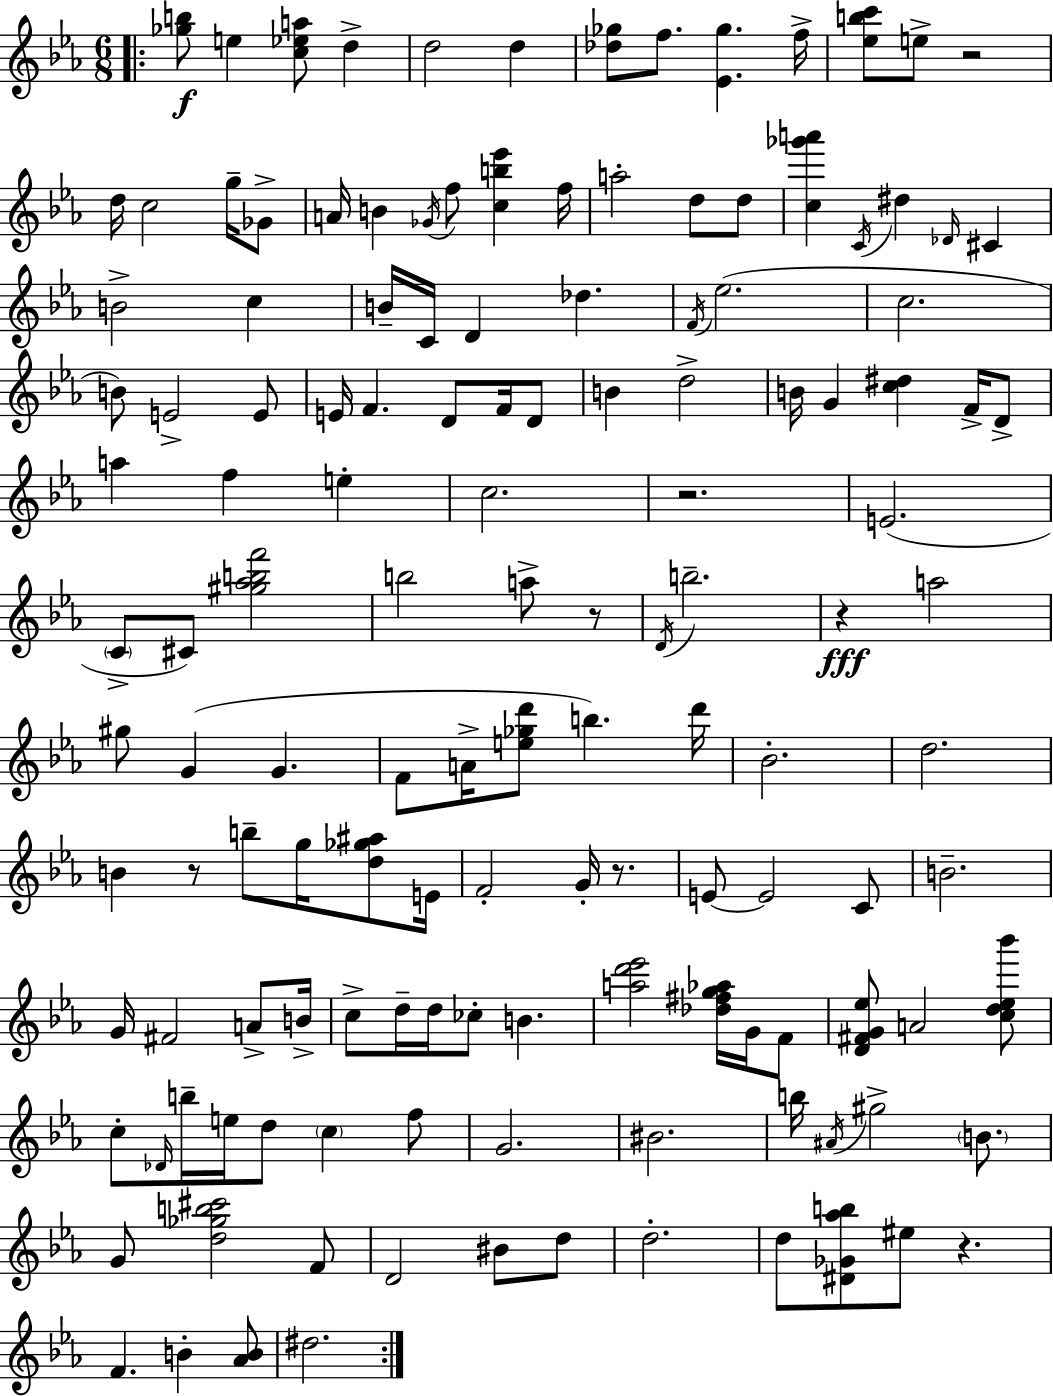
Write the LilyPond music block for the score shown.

{
  \clef treble
  \numericTimeSignature
  \time 6/8
  \key ees \major
  \repeat volta 2 { \bar ".|:" <ges'' b''>8\f e''4 <c'' ees'' a''>8 d''4-> | d''2 d''4 | <des'' ges''>8 f''8. <ees' ges''>4. f''16-> | <ees'' b'' c'''>8 e''8-> r2 | \break d''16 c''2 g''16-- ges'8-> | a'16 b'4 \acciaccatura { ges'16 } f''8 <c'' b'' ees'''>4 f''16 | a''2-. d''8 d''8 | <c'' ges''' a'''>4 \acciaccatura { c'16 } dis''4 \grace { des'16 } cis'4 | \break b'2-> c''4 | b'16-- c'16 d'4 des''4. | \acciaccatura { f'16 }( ees''2. | c''2. | \break b'8) e'2-> e'8 | e'16 f'4. d'8 f'16 d'8 | b'4 d''2-> | b'16 g'4 <c'' dis''>4 f'16-> d'8-> | \break a''4 f''4 e''4-. | c''2. | r2. | e'2.( | \break \parenthesize c'8-> cis'8) <gis'' aes'' b'' f'''>2 | b''2 a''8-> r8 | \acciaccatura { d'16 } b''2.-- | r4\fff a''2 | \break gis''8 g'4( g'4. | f'8 a'16-> <e'' ges'' d'''>8 b''4.) d'''16 | bes'2.-. | d''2. | \break b'4 r8 b''8-- g''16 <d'' ges'' ais''>8 e'16 | f'2-. g'16-. r8. | e'8~ e'2 c'8 | b'2.-- | \break g'16 fis'2 a'8-> b'16-> | c''8-> d''16-- d''16 ces''8-. b'4. | <a'' d''' ees'''>2 <des'' fis'' g'' aes''>16 g'16 f'8 | <d' fis' g' ees''>8 a'2 <c'' d'' ees'' bes'''>8 | \break c''8-. \grace { des'16 } b''16-- e''16 d''8 \parenthesize c''4 f''8 | g'2. | bis'2. | b''16 \acciaccatura { ais'16 } gis''2-> \parenthesize b'8. | \break g'8 <d'' ges'' b'' cis'''>2 f'8 | d'2 bis'8 d''8 | d''2.-. | d''8 <dis' ges' aes'' b''>8 eis''8 r4. | \break f'4. b'4-. <aes' b'>8 | dis''2. | }
}